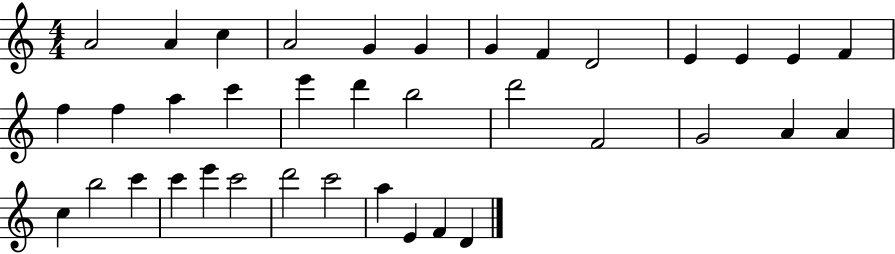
A4/h A4/q C5/q A4/h G4/q G4/q G4/q F4/q D4/h E4/q E4/q E4/q F4/q F5/q F5/q A5/q C6/q E6/q D6/q B5/h D6/h F4/h G4/h A4/q A4/q C5/q B5/h C6/q C6/q E6/q C6/h D6/h C6/h A5/q E4/q F4/q D4/q